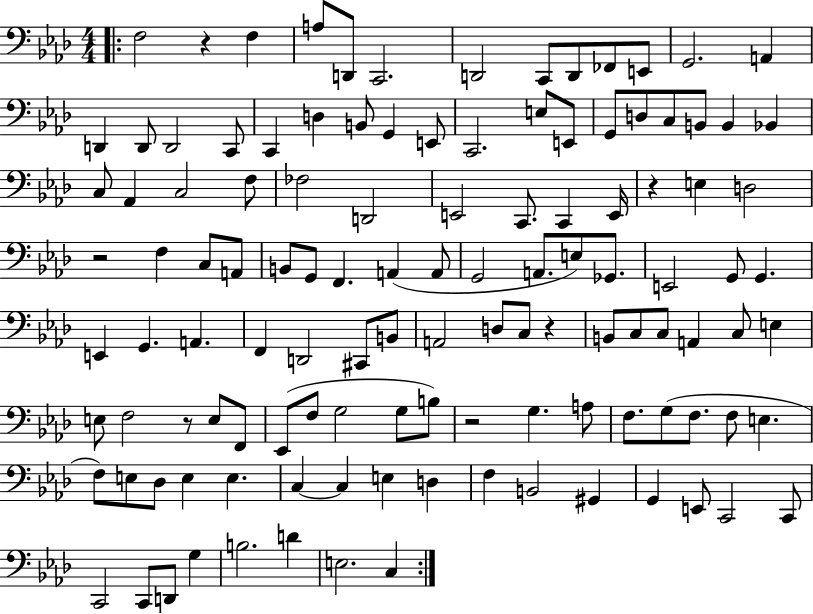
X:1
T:
M:4/4
L:1/8
K:Ab clef=bass
|: F,4 z2 F,2 | =A, =D,, C,,6 | =D,,4 C,, =D,, _F,, =E,, | G,,6 =A,,2 |
=D,,2 =D,, =D,,4 C,, | C,,2 =D,2 =B,, G,,2 =E,, | C,,6 =E, =E,, | G,, =D, C, =B,, =B,,2 _B,,2 |
C, A,,2 C,4 F, | _F,4 =D,,4 | =E,,4 C,,3/2 C,,2 =E,,/2 | z2 =E,2 =D,4 |
z4 F,2 C, =A,, | =B,, G,, F,,3 (=A,,2 =A,, | G,,4 =A,,3/2 =E,) _G,,3/2 | =E,,4 G,, G,,3 |
=E,,2 G,,3 =A,,3 | F,,2 =D,,4 ^C,, =B,, | =A,,4 =D, C, z2 | =B,, C, C, =A,,2 C, =E,2 |
=E, F,4 z =E, F,, | (E,, F, G,4 G, =B,) | z4 G,3 =A, | F,3/2 (G, F,3/2 F, =E,3 |
F,) =E, D, =E,2 =E,3 | C,2- C,2 =E,2 =D,2 | F,2 =B,,4 ^G,,2 | G,,2 =E,, C,,4 C,, |
C,,4 C,, =D,, G,2 | =B,6 =D2 | =E,6 C,2 :|